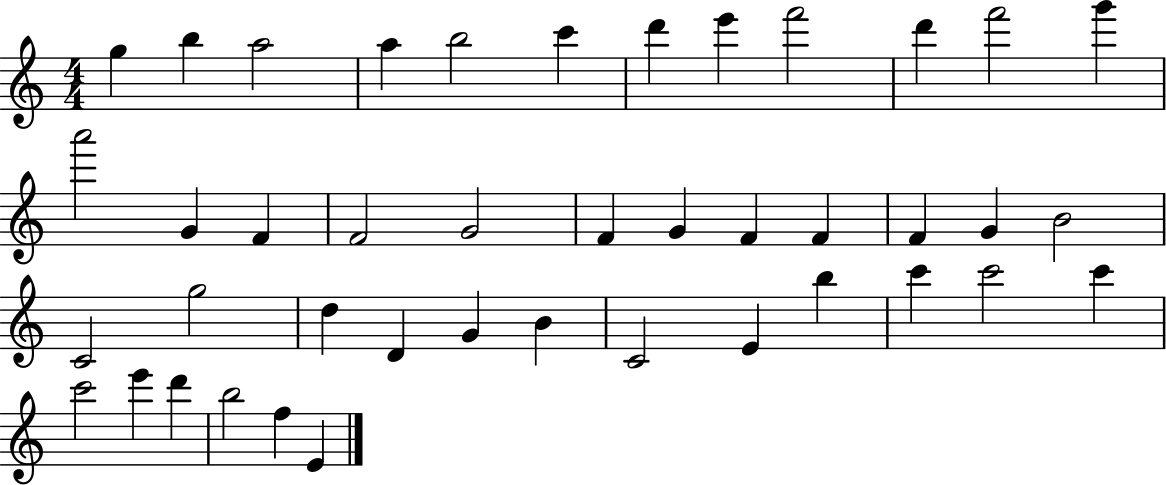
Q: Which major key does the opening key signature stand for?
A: C major